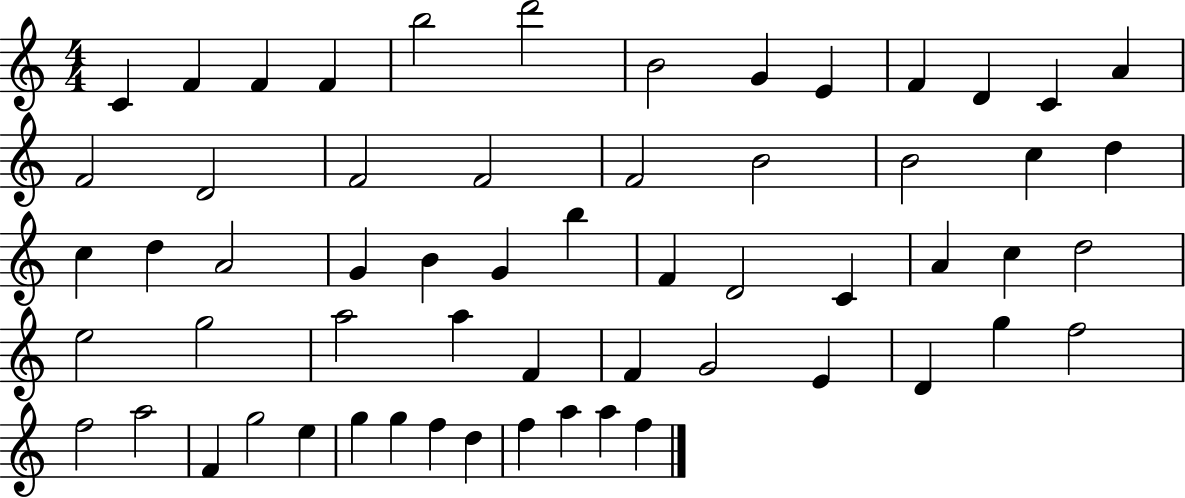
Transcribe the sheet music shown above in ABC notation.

X:1
T:
M:4/4
L:1/8
K:C
C2 F2 F2 F2 | b4 d'4 | B4 G2 E2 | F2 D2 C2 A2 |
F4 D4 | F4 F4 | F4 B4 | B4 c2 d2 |
c2 d2 A4 | G2 B2 G2 b2 | F2 D4 C2 | A2 c2 d4 |
e4 g4 | a4 a2 F2 | F2 G4 E2 | D2 g2 f4 |
f4 a4 | F2 g4 e2 | g2 g2 f2 d2 | f2 a2 a2 f2 |]